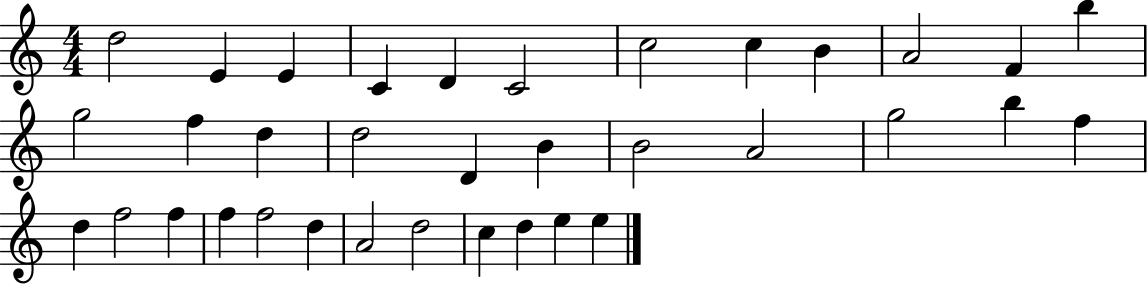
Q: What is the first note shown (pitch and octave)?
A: D5